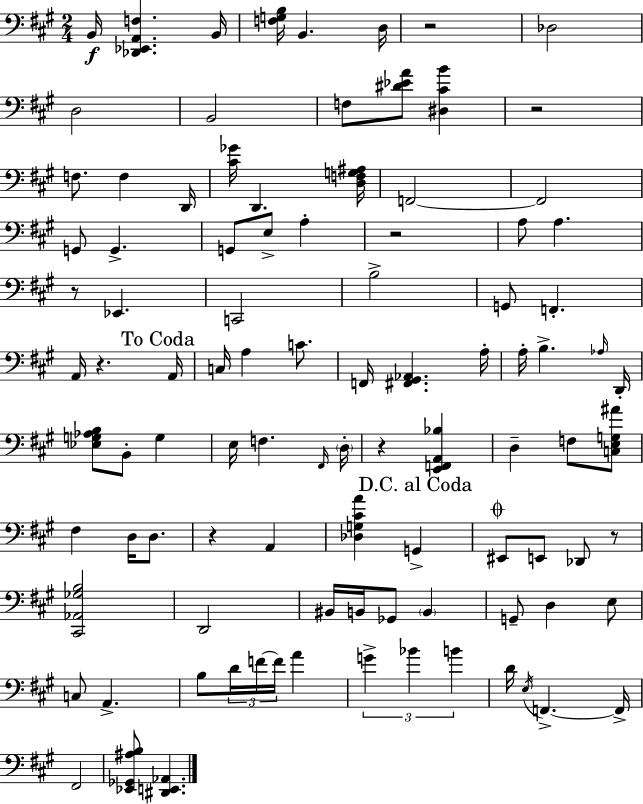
X:1
T:
M:2/4
L:1/8
K:A clef=bass
!f!B,,/2 [_D,,_E,,A,,=F,]3 B,,/2 | [=F,=G,B,]/2 B,,3 D,/2 | z4 | _D,4 |
D,4 | B,,4 | =F, [^D_EA] [^D,CB]2 | z4 |
=F,3/2 =F,2 D,,/2 | [C_G]/2 D,,3 [D,=F,=G,^A,]/2 | =F,,4- | =F,,4 |
=G,, !accent!=G,,3 | =G,, !accent!E, .A,2 | z4 | A, A,3 |
z _E,,3 | =C,,4 | !accent!B,4 | =G,, .=F,,3 |
A,,/2 z3 A,,/2 "^To Coda"| =C,/2 A,2 =C3/2 | =F,,/2 [^F,,G,,_A,,]3 .=A,/2 | .A,/2 !accent!B,3 {_A,/2} .D,,/2 |
[_E,=G,_A,B,] .B,, =G,2 | E,/2 =F,3 {^F,,/2} .D,/2 | z2 [E,,=F,,A,,_B,]2 | !tenuto!D,2 =F, [=C,E,=G,^A] |
F,2 D,/2 D,3/2 | z2 A,,2 | [_D,=G,CA]2 !accent!=G,,2 "^D.C. al Coda"| !coda!^E,, =E,, _D,, z |
[C,,_A,,_G,B,]4 | D,,4 | ^B,,/2 =B,,/2 _G,, =B,,2 | !tenuto!=G,, D,2 E, |
=C, !accent!A,,3 | B, (3D/2 =F/2- =F/2 A2 | (3!accent!=G2 _B2 =B2 | D/2 {/E,/2} !accent!=F,,3- !accent!=F,,/2 |
F,,4 | [_E,,_G,,^A,B,] [^D,,=E,,_A,,]3 |]